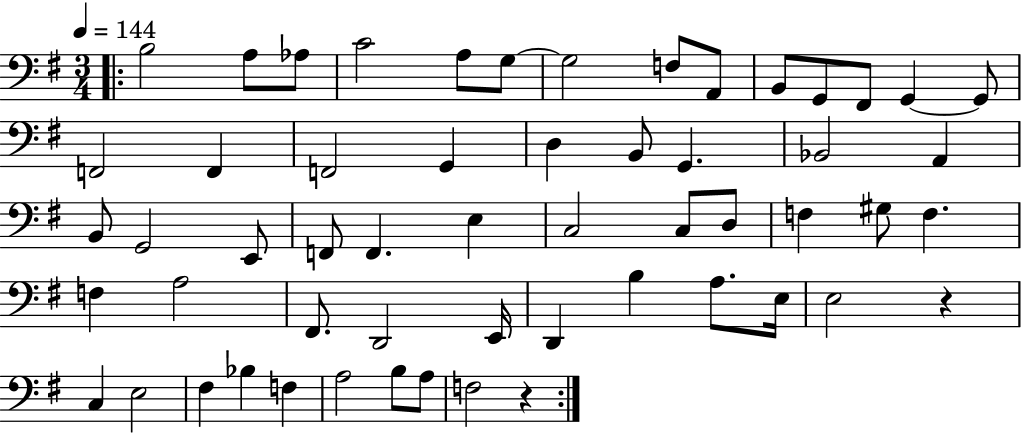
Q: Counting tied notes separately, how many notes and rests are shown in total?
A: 56